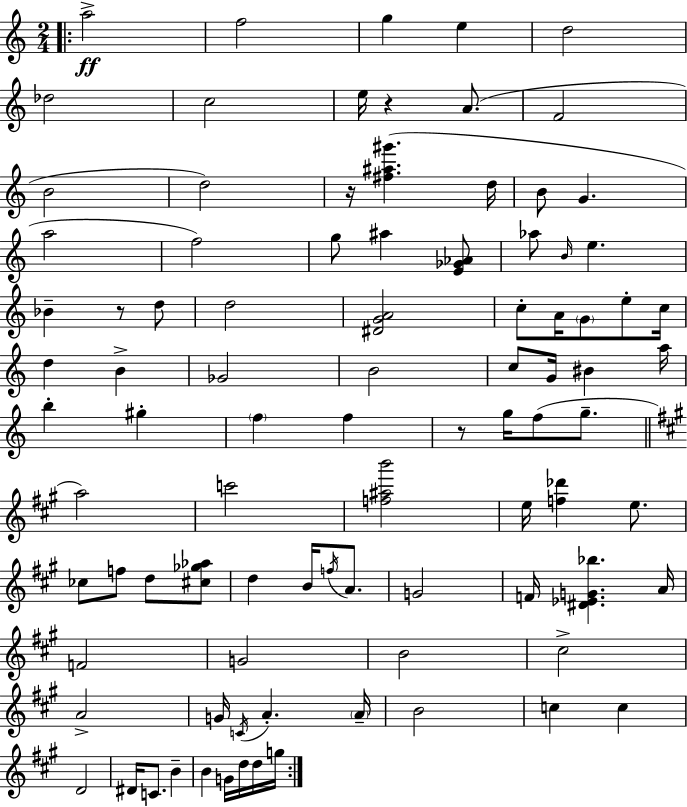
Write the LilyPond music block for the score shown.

{
  \clef treble
  \numericTimeSignature
  \time 2/4
  \key c \major
  \repeat volta 2 { \bar ".|:" a''2->\ff | f''2 | g''4 e''4 | d''2 | \break des''2 | c''2 | e''16 r4 a'8.( | f'2 | \break b'2 | d''2) | r16 <fis'' ais'' gis'''>4.( d''16 | b'8 g'4. | \break a''2 | f''2) | g''8 ais''4 <e' ges' aes'>8 | aes''8 \grace { b'16 } e''4. | \break bes'4-- r8 d''8 | d''2 | <dis' g' a'>2 | c''8-. a'16 \parenthesize g'8 e''8-. c''16 | \break d''4 b'4-> | ges'2 | b'2 | c''8 g'16 bis'4 a''16 | \break b''4-. gis''4-. | \parenthesize f''4 f''4 | r8 g''16 f''8( g''8.-- | \bar "||" \break \key a \major a''2) | c'''2 | <f'' ais'' b'''>2 | e''16 <f'' des'''>4 e''8. | \break ces''8 f''8 d''8 <cis'' ges'' aes''>8 | d''4 b'16 \acciaccatura { f''16 } a'8. | g'2 | f'16 <dis' ees' g' bes''>4. a'16 | \break f'2 | g'2 | b'2 | cis''2-> | \break a'2-> | g'16 \acciaccatura { c'16 } a'4.-. \parenthesize a'16-- | b'2 | c''4 c''4 | \break d'2 | dis'16 c'8. b'4-- | b'4 g'16 d''16 d''16 g''16 | }
}